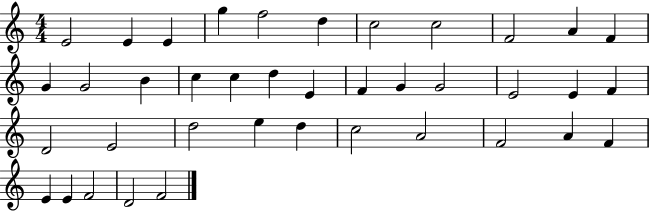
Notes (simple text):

E4/h E4/q E4/q G5/q F5/h D5/q C5/h C5/h F4/h A4/q F4/q G4/q G4/h B4/q C5/q C5/q D5/q E4/q F4/q G4/q G4/h E4/h E4/q F4/q D4/h E4/h D5/h E5/q D5/q C5/h A4/h F4/h A4/q F4/q E4/q E4/q F4/h D4/h F4/h